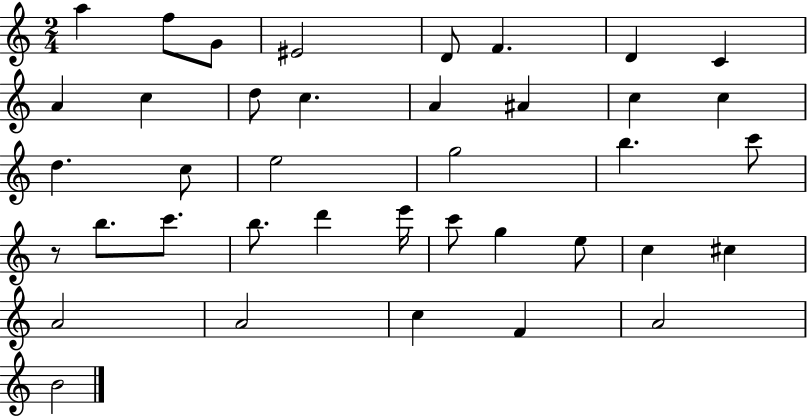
A5/q F5/e G4/e E#4/h D4/e F4/q. D4/q C4/q A4/q C5/q D5/e C5/q. A4/q A#4/q C5/q C5/q D5/q. C5/e E5/h G5/h B5/q. C6/e R/e B5/e. C6/e. B5/e. D6/q E6/s C6/e G5/q E5/e C5/q C#5/q A4/h A4/h C5/q F4/q A4/h B4/h